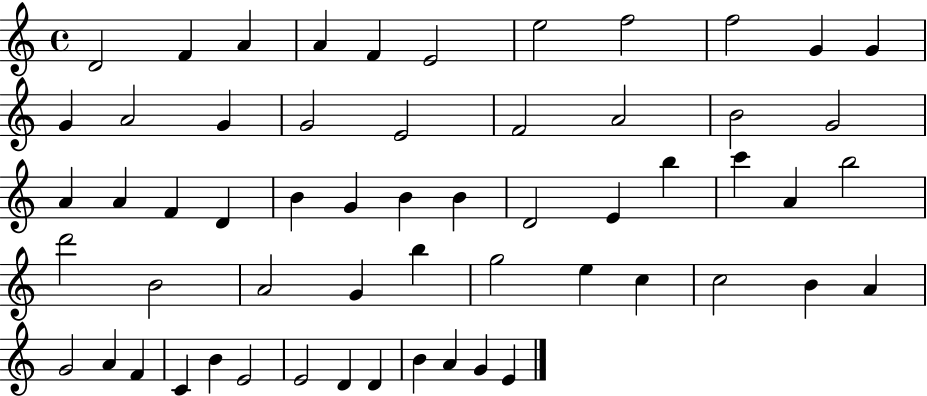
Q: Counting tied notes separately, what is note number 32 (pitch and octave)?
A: C6